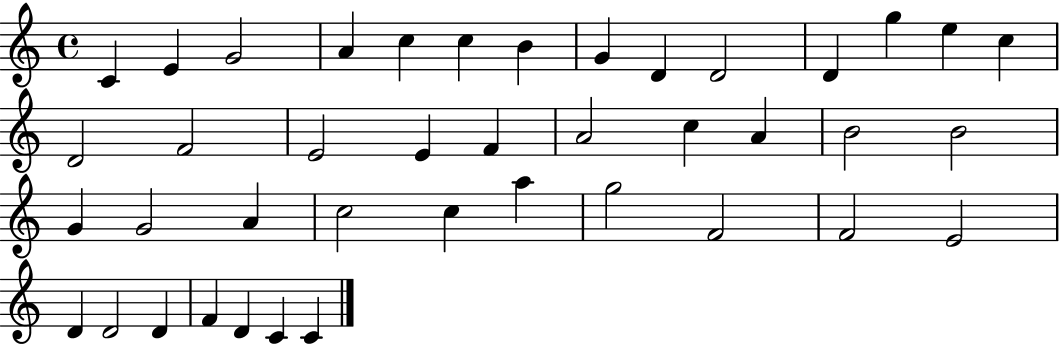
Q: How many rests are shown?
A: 0